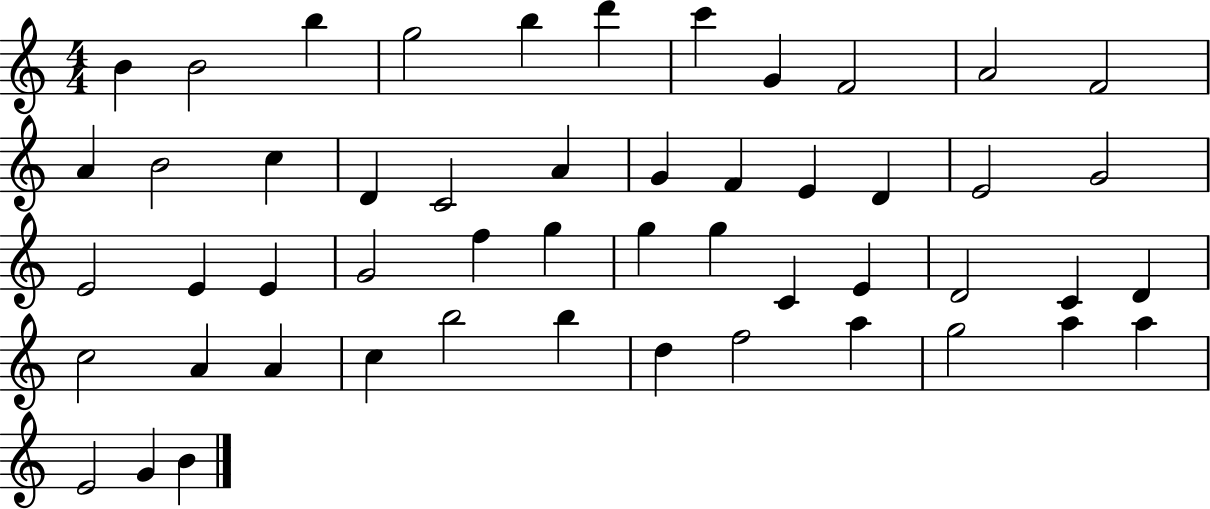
{
  \clef treble
  \numericTimeSignature
  \time 4/4
  \key c \major
  b'4 b'2 b''4 | g''2 b''4 d'''4 | c'''4 g'4 f'2 | a'2 f'2 | \break a'4 b'2 c''4 | d'4 c'2 a'4 | g'4 f'4 e'4 d'4 | e'2 g'2 | \break e'2 e'4 e'4 | g'2 f''4 g''4 | g''4 g''4 c'4 e'4 | d'2 c'4 d'4 | \break c''2 a'4 a'4 | c''4 b''2 b''4 | d''4 f''2 a''4 | g''2 a''4 a''4 | \break e'2 g'4 b'4 | \bar "|."
}